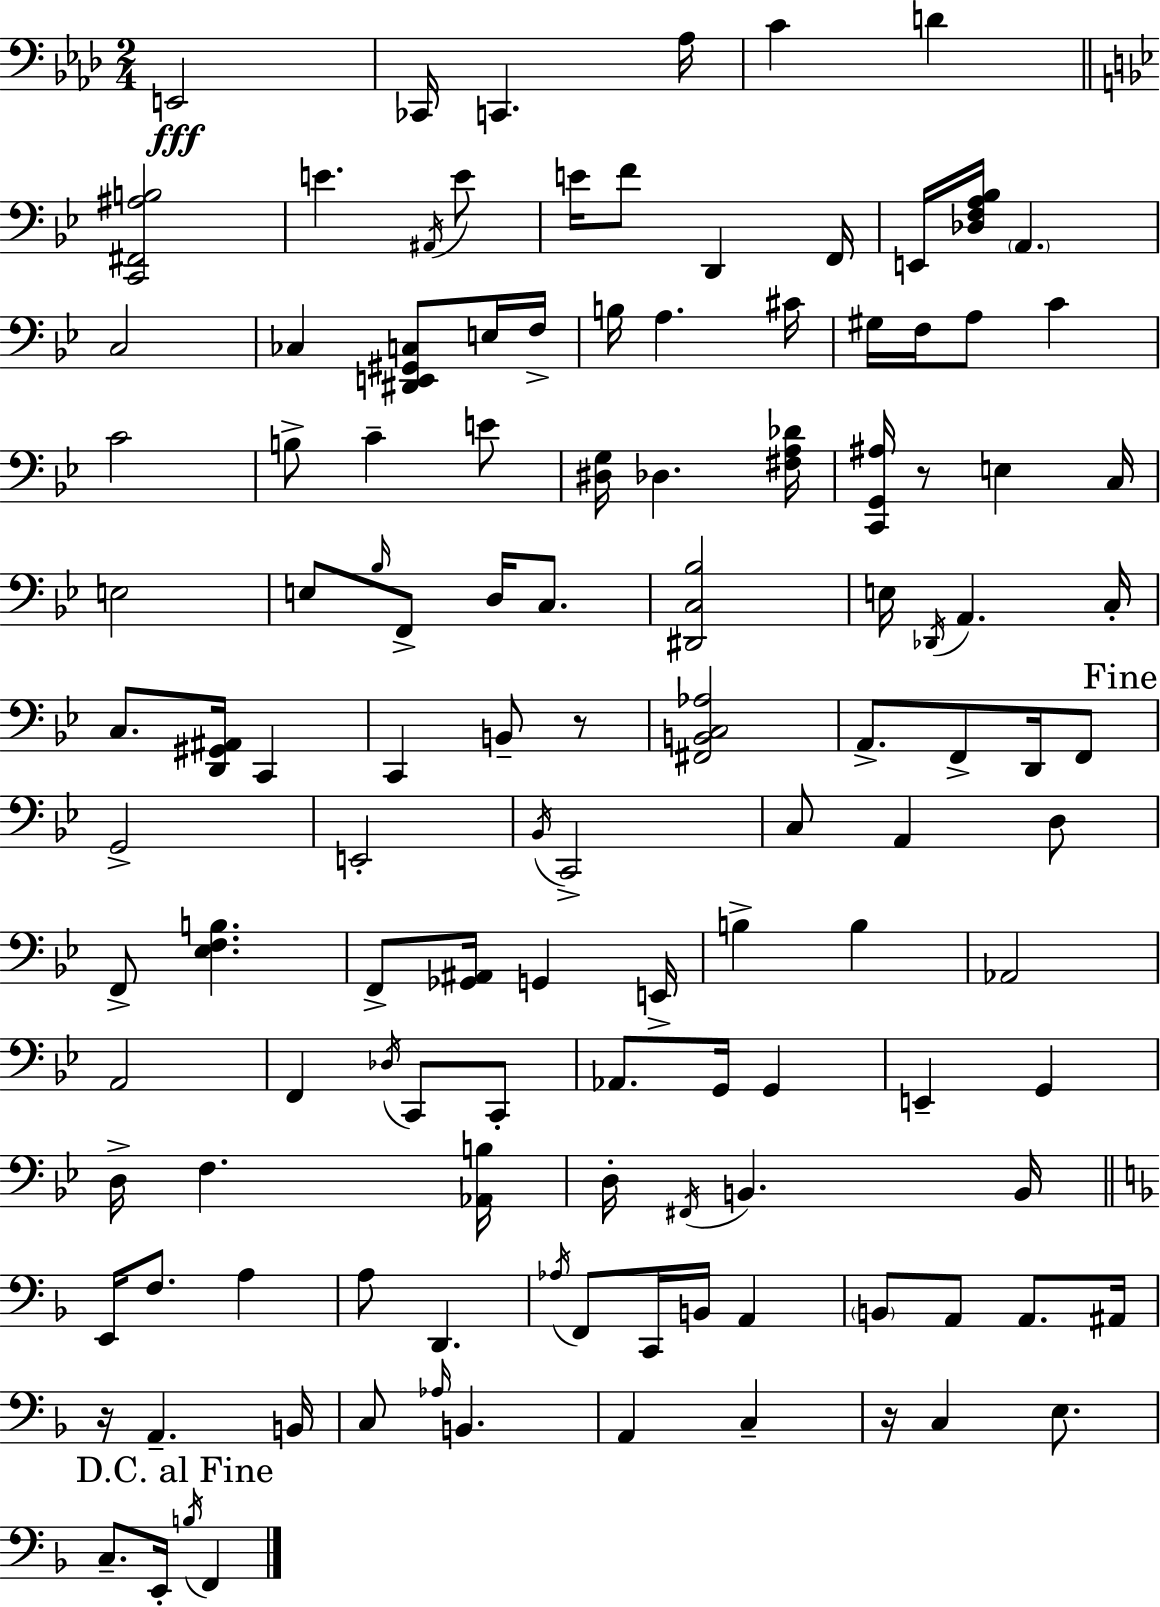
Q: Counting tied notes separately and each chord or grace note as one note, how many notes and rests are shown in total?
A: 124